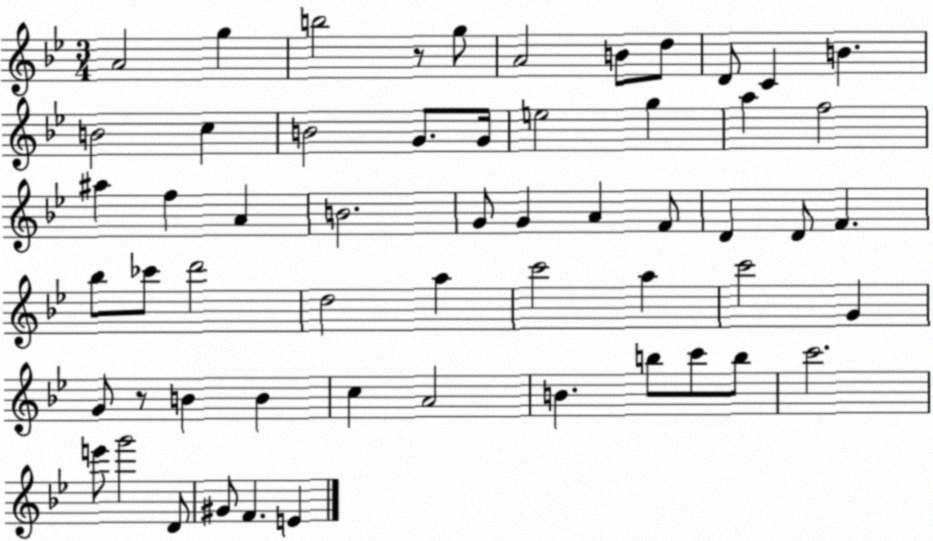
X:1
T:
M:3/4
L:1/8
K:Bb
A4 g2 | =b4 z g | A4 =B d | D C2 =B3 |
=B4 c2 | =B4 G3/2 G/2 | =e4 g2 | a2 f4 |
^a2 f2 =A2 | =B6 | G G2 A2 F | D2 D F3 |
b _c' d'4 | d4 a2 | c'4 a2 | c'4 G2 |
G z =B2 =B2 | c2 A4 | =B3 =b c' =b | c'6 |
=e' g'4 D | ^G F3 =E2 |]